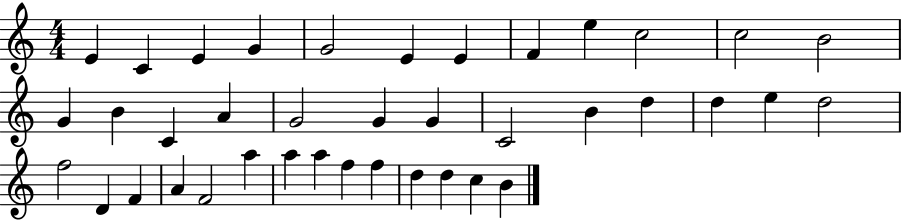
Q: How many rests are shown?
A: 0